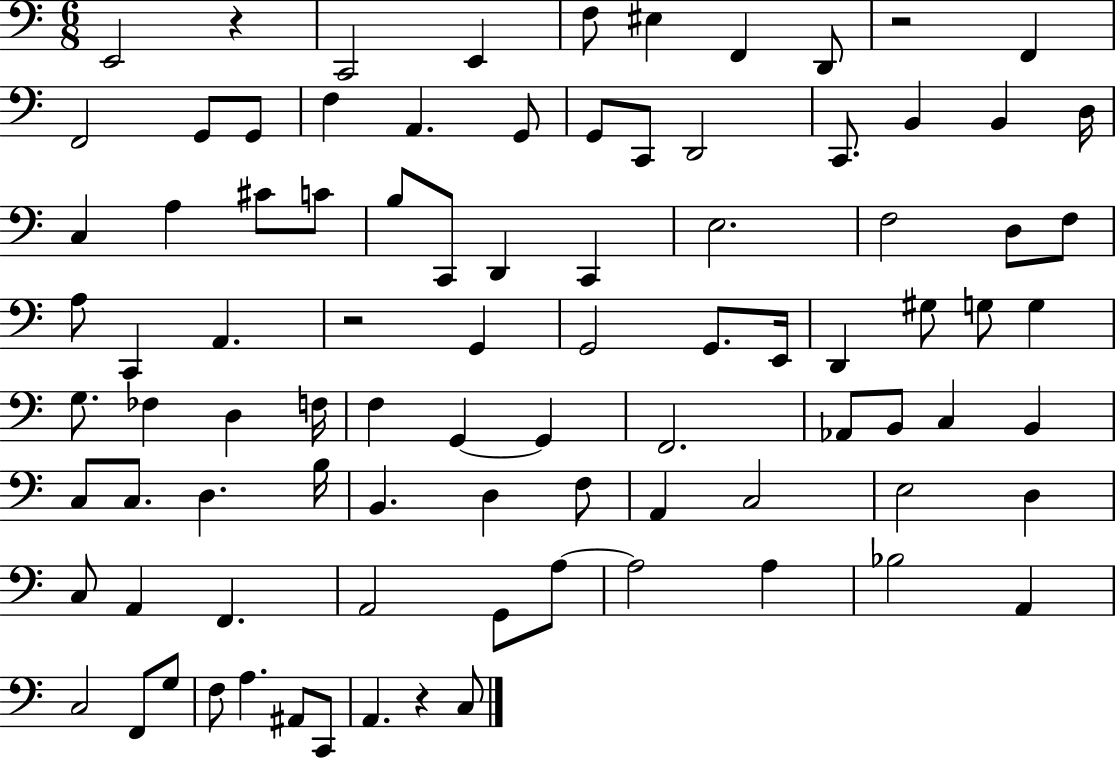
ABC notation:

X:1
T:
M:6/8
L:1/8
K:C clef=bass
E,,4 z2 | C,,4 E,,2 | F, ^E,2 F,,2 D,, | z4 F,,2 |
F,,4 G,, G,, | F,2 A,,3 G,, | G,, C,, D,,4 | C,,3/2 B,,2 B,,2 D,/2 |
C,2 A,2 ^C =C | B, C,, D,,2 C,,2 | E,6 | F,4 D, F, |
A, C,,2 A,,3 | z4 G,,2 | G,,4 G,,3/2 E,,/2 | D,,2 ^G, =G, =G,2 |
G,3/2 _F,2 D,2 =F,/2 | F,2 G,,2- G,,2 | F,,6 | _A,, B,, C,2 B,,2 |
C, C,3/2 D,3 B,/2 | B,,3 D,2 F, | A,,2 C,4 | E,4 D,2 |
C, A,,2 F,,3 | A,,4 G,, A,- | A,4 A,2 | _B,4 A,,2 |
C,4 F,, G, | F, A,3 ^A,, C,, | A,,3 z2 C, |]